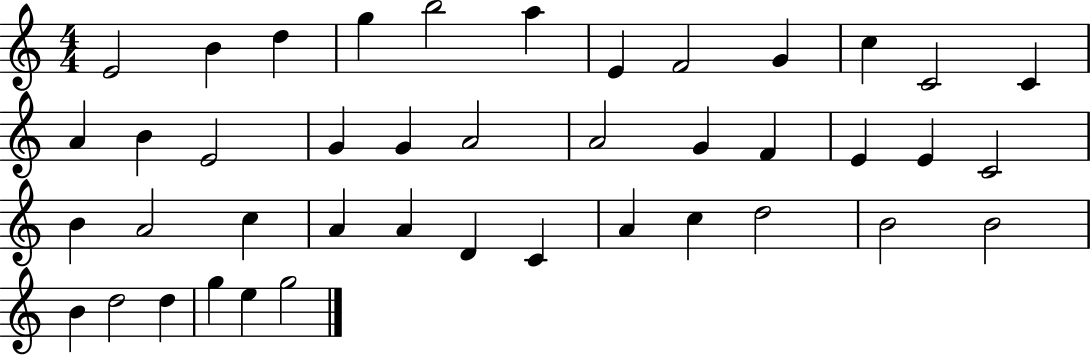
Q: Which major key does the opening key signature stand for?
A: C major